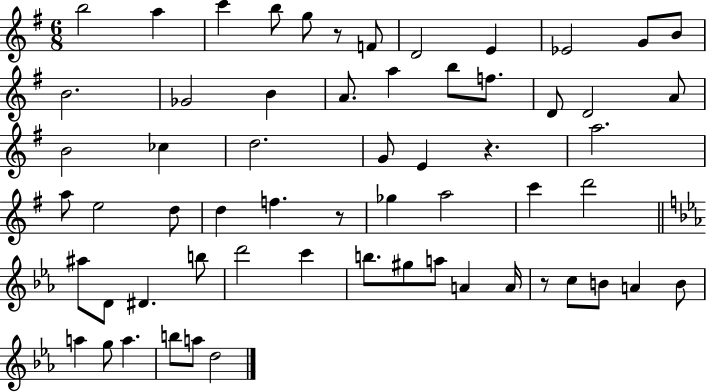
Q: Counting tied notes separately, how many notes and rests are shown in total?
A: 61